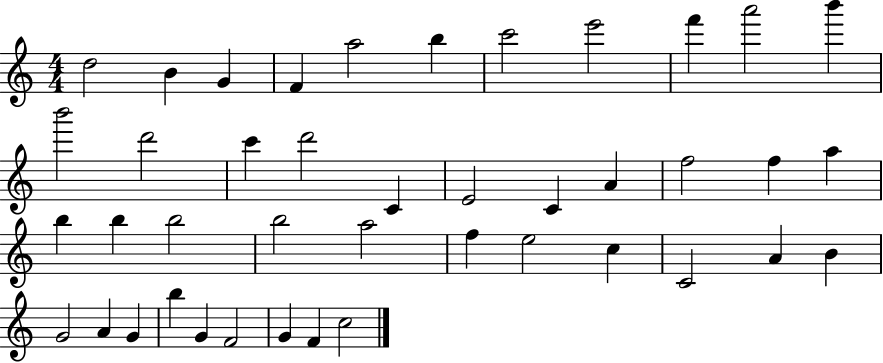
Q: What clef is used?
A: treble